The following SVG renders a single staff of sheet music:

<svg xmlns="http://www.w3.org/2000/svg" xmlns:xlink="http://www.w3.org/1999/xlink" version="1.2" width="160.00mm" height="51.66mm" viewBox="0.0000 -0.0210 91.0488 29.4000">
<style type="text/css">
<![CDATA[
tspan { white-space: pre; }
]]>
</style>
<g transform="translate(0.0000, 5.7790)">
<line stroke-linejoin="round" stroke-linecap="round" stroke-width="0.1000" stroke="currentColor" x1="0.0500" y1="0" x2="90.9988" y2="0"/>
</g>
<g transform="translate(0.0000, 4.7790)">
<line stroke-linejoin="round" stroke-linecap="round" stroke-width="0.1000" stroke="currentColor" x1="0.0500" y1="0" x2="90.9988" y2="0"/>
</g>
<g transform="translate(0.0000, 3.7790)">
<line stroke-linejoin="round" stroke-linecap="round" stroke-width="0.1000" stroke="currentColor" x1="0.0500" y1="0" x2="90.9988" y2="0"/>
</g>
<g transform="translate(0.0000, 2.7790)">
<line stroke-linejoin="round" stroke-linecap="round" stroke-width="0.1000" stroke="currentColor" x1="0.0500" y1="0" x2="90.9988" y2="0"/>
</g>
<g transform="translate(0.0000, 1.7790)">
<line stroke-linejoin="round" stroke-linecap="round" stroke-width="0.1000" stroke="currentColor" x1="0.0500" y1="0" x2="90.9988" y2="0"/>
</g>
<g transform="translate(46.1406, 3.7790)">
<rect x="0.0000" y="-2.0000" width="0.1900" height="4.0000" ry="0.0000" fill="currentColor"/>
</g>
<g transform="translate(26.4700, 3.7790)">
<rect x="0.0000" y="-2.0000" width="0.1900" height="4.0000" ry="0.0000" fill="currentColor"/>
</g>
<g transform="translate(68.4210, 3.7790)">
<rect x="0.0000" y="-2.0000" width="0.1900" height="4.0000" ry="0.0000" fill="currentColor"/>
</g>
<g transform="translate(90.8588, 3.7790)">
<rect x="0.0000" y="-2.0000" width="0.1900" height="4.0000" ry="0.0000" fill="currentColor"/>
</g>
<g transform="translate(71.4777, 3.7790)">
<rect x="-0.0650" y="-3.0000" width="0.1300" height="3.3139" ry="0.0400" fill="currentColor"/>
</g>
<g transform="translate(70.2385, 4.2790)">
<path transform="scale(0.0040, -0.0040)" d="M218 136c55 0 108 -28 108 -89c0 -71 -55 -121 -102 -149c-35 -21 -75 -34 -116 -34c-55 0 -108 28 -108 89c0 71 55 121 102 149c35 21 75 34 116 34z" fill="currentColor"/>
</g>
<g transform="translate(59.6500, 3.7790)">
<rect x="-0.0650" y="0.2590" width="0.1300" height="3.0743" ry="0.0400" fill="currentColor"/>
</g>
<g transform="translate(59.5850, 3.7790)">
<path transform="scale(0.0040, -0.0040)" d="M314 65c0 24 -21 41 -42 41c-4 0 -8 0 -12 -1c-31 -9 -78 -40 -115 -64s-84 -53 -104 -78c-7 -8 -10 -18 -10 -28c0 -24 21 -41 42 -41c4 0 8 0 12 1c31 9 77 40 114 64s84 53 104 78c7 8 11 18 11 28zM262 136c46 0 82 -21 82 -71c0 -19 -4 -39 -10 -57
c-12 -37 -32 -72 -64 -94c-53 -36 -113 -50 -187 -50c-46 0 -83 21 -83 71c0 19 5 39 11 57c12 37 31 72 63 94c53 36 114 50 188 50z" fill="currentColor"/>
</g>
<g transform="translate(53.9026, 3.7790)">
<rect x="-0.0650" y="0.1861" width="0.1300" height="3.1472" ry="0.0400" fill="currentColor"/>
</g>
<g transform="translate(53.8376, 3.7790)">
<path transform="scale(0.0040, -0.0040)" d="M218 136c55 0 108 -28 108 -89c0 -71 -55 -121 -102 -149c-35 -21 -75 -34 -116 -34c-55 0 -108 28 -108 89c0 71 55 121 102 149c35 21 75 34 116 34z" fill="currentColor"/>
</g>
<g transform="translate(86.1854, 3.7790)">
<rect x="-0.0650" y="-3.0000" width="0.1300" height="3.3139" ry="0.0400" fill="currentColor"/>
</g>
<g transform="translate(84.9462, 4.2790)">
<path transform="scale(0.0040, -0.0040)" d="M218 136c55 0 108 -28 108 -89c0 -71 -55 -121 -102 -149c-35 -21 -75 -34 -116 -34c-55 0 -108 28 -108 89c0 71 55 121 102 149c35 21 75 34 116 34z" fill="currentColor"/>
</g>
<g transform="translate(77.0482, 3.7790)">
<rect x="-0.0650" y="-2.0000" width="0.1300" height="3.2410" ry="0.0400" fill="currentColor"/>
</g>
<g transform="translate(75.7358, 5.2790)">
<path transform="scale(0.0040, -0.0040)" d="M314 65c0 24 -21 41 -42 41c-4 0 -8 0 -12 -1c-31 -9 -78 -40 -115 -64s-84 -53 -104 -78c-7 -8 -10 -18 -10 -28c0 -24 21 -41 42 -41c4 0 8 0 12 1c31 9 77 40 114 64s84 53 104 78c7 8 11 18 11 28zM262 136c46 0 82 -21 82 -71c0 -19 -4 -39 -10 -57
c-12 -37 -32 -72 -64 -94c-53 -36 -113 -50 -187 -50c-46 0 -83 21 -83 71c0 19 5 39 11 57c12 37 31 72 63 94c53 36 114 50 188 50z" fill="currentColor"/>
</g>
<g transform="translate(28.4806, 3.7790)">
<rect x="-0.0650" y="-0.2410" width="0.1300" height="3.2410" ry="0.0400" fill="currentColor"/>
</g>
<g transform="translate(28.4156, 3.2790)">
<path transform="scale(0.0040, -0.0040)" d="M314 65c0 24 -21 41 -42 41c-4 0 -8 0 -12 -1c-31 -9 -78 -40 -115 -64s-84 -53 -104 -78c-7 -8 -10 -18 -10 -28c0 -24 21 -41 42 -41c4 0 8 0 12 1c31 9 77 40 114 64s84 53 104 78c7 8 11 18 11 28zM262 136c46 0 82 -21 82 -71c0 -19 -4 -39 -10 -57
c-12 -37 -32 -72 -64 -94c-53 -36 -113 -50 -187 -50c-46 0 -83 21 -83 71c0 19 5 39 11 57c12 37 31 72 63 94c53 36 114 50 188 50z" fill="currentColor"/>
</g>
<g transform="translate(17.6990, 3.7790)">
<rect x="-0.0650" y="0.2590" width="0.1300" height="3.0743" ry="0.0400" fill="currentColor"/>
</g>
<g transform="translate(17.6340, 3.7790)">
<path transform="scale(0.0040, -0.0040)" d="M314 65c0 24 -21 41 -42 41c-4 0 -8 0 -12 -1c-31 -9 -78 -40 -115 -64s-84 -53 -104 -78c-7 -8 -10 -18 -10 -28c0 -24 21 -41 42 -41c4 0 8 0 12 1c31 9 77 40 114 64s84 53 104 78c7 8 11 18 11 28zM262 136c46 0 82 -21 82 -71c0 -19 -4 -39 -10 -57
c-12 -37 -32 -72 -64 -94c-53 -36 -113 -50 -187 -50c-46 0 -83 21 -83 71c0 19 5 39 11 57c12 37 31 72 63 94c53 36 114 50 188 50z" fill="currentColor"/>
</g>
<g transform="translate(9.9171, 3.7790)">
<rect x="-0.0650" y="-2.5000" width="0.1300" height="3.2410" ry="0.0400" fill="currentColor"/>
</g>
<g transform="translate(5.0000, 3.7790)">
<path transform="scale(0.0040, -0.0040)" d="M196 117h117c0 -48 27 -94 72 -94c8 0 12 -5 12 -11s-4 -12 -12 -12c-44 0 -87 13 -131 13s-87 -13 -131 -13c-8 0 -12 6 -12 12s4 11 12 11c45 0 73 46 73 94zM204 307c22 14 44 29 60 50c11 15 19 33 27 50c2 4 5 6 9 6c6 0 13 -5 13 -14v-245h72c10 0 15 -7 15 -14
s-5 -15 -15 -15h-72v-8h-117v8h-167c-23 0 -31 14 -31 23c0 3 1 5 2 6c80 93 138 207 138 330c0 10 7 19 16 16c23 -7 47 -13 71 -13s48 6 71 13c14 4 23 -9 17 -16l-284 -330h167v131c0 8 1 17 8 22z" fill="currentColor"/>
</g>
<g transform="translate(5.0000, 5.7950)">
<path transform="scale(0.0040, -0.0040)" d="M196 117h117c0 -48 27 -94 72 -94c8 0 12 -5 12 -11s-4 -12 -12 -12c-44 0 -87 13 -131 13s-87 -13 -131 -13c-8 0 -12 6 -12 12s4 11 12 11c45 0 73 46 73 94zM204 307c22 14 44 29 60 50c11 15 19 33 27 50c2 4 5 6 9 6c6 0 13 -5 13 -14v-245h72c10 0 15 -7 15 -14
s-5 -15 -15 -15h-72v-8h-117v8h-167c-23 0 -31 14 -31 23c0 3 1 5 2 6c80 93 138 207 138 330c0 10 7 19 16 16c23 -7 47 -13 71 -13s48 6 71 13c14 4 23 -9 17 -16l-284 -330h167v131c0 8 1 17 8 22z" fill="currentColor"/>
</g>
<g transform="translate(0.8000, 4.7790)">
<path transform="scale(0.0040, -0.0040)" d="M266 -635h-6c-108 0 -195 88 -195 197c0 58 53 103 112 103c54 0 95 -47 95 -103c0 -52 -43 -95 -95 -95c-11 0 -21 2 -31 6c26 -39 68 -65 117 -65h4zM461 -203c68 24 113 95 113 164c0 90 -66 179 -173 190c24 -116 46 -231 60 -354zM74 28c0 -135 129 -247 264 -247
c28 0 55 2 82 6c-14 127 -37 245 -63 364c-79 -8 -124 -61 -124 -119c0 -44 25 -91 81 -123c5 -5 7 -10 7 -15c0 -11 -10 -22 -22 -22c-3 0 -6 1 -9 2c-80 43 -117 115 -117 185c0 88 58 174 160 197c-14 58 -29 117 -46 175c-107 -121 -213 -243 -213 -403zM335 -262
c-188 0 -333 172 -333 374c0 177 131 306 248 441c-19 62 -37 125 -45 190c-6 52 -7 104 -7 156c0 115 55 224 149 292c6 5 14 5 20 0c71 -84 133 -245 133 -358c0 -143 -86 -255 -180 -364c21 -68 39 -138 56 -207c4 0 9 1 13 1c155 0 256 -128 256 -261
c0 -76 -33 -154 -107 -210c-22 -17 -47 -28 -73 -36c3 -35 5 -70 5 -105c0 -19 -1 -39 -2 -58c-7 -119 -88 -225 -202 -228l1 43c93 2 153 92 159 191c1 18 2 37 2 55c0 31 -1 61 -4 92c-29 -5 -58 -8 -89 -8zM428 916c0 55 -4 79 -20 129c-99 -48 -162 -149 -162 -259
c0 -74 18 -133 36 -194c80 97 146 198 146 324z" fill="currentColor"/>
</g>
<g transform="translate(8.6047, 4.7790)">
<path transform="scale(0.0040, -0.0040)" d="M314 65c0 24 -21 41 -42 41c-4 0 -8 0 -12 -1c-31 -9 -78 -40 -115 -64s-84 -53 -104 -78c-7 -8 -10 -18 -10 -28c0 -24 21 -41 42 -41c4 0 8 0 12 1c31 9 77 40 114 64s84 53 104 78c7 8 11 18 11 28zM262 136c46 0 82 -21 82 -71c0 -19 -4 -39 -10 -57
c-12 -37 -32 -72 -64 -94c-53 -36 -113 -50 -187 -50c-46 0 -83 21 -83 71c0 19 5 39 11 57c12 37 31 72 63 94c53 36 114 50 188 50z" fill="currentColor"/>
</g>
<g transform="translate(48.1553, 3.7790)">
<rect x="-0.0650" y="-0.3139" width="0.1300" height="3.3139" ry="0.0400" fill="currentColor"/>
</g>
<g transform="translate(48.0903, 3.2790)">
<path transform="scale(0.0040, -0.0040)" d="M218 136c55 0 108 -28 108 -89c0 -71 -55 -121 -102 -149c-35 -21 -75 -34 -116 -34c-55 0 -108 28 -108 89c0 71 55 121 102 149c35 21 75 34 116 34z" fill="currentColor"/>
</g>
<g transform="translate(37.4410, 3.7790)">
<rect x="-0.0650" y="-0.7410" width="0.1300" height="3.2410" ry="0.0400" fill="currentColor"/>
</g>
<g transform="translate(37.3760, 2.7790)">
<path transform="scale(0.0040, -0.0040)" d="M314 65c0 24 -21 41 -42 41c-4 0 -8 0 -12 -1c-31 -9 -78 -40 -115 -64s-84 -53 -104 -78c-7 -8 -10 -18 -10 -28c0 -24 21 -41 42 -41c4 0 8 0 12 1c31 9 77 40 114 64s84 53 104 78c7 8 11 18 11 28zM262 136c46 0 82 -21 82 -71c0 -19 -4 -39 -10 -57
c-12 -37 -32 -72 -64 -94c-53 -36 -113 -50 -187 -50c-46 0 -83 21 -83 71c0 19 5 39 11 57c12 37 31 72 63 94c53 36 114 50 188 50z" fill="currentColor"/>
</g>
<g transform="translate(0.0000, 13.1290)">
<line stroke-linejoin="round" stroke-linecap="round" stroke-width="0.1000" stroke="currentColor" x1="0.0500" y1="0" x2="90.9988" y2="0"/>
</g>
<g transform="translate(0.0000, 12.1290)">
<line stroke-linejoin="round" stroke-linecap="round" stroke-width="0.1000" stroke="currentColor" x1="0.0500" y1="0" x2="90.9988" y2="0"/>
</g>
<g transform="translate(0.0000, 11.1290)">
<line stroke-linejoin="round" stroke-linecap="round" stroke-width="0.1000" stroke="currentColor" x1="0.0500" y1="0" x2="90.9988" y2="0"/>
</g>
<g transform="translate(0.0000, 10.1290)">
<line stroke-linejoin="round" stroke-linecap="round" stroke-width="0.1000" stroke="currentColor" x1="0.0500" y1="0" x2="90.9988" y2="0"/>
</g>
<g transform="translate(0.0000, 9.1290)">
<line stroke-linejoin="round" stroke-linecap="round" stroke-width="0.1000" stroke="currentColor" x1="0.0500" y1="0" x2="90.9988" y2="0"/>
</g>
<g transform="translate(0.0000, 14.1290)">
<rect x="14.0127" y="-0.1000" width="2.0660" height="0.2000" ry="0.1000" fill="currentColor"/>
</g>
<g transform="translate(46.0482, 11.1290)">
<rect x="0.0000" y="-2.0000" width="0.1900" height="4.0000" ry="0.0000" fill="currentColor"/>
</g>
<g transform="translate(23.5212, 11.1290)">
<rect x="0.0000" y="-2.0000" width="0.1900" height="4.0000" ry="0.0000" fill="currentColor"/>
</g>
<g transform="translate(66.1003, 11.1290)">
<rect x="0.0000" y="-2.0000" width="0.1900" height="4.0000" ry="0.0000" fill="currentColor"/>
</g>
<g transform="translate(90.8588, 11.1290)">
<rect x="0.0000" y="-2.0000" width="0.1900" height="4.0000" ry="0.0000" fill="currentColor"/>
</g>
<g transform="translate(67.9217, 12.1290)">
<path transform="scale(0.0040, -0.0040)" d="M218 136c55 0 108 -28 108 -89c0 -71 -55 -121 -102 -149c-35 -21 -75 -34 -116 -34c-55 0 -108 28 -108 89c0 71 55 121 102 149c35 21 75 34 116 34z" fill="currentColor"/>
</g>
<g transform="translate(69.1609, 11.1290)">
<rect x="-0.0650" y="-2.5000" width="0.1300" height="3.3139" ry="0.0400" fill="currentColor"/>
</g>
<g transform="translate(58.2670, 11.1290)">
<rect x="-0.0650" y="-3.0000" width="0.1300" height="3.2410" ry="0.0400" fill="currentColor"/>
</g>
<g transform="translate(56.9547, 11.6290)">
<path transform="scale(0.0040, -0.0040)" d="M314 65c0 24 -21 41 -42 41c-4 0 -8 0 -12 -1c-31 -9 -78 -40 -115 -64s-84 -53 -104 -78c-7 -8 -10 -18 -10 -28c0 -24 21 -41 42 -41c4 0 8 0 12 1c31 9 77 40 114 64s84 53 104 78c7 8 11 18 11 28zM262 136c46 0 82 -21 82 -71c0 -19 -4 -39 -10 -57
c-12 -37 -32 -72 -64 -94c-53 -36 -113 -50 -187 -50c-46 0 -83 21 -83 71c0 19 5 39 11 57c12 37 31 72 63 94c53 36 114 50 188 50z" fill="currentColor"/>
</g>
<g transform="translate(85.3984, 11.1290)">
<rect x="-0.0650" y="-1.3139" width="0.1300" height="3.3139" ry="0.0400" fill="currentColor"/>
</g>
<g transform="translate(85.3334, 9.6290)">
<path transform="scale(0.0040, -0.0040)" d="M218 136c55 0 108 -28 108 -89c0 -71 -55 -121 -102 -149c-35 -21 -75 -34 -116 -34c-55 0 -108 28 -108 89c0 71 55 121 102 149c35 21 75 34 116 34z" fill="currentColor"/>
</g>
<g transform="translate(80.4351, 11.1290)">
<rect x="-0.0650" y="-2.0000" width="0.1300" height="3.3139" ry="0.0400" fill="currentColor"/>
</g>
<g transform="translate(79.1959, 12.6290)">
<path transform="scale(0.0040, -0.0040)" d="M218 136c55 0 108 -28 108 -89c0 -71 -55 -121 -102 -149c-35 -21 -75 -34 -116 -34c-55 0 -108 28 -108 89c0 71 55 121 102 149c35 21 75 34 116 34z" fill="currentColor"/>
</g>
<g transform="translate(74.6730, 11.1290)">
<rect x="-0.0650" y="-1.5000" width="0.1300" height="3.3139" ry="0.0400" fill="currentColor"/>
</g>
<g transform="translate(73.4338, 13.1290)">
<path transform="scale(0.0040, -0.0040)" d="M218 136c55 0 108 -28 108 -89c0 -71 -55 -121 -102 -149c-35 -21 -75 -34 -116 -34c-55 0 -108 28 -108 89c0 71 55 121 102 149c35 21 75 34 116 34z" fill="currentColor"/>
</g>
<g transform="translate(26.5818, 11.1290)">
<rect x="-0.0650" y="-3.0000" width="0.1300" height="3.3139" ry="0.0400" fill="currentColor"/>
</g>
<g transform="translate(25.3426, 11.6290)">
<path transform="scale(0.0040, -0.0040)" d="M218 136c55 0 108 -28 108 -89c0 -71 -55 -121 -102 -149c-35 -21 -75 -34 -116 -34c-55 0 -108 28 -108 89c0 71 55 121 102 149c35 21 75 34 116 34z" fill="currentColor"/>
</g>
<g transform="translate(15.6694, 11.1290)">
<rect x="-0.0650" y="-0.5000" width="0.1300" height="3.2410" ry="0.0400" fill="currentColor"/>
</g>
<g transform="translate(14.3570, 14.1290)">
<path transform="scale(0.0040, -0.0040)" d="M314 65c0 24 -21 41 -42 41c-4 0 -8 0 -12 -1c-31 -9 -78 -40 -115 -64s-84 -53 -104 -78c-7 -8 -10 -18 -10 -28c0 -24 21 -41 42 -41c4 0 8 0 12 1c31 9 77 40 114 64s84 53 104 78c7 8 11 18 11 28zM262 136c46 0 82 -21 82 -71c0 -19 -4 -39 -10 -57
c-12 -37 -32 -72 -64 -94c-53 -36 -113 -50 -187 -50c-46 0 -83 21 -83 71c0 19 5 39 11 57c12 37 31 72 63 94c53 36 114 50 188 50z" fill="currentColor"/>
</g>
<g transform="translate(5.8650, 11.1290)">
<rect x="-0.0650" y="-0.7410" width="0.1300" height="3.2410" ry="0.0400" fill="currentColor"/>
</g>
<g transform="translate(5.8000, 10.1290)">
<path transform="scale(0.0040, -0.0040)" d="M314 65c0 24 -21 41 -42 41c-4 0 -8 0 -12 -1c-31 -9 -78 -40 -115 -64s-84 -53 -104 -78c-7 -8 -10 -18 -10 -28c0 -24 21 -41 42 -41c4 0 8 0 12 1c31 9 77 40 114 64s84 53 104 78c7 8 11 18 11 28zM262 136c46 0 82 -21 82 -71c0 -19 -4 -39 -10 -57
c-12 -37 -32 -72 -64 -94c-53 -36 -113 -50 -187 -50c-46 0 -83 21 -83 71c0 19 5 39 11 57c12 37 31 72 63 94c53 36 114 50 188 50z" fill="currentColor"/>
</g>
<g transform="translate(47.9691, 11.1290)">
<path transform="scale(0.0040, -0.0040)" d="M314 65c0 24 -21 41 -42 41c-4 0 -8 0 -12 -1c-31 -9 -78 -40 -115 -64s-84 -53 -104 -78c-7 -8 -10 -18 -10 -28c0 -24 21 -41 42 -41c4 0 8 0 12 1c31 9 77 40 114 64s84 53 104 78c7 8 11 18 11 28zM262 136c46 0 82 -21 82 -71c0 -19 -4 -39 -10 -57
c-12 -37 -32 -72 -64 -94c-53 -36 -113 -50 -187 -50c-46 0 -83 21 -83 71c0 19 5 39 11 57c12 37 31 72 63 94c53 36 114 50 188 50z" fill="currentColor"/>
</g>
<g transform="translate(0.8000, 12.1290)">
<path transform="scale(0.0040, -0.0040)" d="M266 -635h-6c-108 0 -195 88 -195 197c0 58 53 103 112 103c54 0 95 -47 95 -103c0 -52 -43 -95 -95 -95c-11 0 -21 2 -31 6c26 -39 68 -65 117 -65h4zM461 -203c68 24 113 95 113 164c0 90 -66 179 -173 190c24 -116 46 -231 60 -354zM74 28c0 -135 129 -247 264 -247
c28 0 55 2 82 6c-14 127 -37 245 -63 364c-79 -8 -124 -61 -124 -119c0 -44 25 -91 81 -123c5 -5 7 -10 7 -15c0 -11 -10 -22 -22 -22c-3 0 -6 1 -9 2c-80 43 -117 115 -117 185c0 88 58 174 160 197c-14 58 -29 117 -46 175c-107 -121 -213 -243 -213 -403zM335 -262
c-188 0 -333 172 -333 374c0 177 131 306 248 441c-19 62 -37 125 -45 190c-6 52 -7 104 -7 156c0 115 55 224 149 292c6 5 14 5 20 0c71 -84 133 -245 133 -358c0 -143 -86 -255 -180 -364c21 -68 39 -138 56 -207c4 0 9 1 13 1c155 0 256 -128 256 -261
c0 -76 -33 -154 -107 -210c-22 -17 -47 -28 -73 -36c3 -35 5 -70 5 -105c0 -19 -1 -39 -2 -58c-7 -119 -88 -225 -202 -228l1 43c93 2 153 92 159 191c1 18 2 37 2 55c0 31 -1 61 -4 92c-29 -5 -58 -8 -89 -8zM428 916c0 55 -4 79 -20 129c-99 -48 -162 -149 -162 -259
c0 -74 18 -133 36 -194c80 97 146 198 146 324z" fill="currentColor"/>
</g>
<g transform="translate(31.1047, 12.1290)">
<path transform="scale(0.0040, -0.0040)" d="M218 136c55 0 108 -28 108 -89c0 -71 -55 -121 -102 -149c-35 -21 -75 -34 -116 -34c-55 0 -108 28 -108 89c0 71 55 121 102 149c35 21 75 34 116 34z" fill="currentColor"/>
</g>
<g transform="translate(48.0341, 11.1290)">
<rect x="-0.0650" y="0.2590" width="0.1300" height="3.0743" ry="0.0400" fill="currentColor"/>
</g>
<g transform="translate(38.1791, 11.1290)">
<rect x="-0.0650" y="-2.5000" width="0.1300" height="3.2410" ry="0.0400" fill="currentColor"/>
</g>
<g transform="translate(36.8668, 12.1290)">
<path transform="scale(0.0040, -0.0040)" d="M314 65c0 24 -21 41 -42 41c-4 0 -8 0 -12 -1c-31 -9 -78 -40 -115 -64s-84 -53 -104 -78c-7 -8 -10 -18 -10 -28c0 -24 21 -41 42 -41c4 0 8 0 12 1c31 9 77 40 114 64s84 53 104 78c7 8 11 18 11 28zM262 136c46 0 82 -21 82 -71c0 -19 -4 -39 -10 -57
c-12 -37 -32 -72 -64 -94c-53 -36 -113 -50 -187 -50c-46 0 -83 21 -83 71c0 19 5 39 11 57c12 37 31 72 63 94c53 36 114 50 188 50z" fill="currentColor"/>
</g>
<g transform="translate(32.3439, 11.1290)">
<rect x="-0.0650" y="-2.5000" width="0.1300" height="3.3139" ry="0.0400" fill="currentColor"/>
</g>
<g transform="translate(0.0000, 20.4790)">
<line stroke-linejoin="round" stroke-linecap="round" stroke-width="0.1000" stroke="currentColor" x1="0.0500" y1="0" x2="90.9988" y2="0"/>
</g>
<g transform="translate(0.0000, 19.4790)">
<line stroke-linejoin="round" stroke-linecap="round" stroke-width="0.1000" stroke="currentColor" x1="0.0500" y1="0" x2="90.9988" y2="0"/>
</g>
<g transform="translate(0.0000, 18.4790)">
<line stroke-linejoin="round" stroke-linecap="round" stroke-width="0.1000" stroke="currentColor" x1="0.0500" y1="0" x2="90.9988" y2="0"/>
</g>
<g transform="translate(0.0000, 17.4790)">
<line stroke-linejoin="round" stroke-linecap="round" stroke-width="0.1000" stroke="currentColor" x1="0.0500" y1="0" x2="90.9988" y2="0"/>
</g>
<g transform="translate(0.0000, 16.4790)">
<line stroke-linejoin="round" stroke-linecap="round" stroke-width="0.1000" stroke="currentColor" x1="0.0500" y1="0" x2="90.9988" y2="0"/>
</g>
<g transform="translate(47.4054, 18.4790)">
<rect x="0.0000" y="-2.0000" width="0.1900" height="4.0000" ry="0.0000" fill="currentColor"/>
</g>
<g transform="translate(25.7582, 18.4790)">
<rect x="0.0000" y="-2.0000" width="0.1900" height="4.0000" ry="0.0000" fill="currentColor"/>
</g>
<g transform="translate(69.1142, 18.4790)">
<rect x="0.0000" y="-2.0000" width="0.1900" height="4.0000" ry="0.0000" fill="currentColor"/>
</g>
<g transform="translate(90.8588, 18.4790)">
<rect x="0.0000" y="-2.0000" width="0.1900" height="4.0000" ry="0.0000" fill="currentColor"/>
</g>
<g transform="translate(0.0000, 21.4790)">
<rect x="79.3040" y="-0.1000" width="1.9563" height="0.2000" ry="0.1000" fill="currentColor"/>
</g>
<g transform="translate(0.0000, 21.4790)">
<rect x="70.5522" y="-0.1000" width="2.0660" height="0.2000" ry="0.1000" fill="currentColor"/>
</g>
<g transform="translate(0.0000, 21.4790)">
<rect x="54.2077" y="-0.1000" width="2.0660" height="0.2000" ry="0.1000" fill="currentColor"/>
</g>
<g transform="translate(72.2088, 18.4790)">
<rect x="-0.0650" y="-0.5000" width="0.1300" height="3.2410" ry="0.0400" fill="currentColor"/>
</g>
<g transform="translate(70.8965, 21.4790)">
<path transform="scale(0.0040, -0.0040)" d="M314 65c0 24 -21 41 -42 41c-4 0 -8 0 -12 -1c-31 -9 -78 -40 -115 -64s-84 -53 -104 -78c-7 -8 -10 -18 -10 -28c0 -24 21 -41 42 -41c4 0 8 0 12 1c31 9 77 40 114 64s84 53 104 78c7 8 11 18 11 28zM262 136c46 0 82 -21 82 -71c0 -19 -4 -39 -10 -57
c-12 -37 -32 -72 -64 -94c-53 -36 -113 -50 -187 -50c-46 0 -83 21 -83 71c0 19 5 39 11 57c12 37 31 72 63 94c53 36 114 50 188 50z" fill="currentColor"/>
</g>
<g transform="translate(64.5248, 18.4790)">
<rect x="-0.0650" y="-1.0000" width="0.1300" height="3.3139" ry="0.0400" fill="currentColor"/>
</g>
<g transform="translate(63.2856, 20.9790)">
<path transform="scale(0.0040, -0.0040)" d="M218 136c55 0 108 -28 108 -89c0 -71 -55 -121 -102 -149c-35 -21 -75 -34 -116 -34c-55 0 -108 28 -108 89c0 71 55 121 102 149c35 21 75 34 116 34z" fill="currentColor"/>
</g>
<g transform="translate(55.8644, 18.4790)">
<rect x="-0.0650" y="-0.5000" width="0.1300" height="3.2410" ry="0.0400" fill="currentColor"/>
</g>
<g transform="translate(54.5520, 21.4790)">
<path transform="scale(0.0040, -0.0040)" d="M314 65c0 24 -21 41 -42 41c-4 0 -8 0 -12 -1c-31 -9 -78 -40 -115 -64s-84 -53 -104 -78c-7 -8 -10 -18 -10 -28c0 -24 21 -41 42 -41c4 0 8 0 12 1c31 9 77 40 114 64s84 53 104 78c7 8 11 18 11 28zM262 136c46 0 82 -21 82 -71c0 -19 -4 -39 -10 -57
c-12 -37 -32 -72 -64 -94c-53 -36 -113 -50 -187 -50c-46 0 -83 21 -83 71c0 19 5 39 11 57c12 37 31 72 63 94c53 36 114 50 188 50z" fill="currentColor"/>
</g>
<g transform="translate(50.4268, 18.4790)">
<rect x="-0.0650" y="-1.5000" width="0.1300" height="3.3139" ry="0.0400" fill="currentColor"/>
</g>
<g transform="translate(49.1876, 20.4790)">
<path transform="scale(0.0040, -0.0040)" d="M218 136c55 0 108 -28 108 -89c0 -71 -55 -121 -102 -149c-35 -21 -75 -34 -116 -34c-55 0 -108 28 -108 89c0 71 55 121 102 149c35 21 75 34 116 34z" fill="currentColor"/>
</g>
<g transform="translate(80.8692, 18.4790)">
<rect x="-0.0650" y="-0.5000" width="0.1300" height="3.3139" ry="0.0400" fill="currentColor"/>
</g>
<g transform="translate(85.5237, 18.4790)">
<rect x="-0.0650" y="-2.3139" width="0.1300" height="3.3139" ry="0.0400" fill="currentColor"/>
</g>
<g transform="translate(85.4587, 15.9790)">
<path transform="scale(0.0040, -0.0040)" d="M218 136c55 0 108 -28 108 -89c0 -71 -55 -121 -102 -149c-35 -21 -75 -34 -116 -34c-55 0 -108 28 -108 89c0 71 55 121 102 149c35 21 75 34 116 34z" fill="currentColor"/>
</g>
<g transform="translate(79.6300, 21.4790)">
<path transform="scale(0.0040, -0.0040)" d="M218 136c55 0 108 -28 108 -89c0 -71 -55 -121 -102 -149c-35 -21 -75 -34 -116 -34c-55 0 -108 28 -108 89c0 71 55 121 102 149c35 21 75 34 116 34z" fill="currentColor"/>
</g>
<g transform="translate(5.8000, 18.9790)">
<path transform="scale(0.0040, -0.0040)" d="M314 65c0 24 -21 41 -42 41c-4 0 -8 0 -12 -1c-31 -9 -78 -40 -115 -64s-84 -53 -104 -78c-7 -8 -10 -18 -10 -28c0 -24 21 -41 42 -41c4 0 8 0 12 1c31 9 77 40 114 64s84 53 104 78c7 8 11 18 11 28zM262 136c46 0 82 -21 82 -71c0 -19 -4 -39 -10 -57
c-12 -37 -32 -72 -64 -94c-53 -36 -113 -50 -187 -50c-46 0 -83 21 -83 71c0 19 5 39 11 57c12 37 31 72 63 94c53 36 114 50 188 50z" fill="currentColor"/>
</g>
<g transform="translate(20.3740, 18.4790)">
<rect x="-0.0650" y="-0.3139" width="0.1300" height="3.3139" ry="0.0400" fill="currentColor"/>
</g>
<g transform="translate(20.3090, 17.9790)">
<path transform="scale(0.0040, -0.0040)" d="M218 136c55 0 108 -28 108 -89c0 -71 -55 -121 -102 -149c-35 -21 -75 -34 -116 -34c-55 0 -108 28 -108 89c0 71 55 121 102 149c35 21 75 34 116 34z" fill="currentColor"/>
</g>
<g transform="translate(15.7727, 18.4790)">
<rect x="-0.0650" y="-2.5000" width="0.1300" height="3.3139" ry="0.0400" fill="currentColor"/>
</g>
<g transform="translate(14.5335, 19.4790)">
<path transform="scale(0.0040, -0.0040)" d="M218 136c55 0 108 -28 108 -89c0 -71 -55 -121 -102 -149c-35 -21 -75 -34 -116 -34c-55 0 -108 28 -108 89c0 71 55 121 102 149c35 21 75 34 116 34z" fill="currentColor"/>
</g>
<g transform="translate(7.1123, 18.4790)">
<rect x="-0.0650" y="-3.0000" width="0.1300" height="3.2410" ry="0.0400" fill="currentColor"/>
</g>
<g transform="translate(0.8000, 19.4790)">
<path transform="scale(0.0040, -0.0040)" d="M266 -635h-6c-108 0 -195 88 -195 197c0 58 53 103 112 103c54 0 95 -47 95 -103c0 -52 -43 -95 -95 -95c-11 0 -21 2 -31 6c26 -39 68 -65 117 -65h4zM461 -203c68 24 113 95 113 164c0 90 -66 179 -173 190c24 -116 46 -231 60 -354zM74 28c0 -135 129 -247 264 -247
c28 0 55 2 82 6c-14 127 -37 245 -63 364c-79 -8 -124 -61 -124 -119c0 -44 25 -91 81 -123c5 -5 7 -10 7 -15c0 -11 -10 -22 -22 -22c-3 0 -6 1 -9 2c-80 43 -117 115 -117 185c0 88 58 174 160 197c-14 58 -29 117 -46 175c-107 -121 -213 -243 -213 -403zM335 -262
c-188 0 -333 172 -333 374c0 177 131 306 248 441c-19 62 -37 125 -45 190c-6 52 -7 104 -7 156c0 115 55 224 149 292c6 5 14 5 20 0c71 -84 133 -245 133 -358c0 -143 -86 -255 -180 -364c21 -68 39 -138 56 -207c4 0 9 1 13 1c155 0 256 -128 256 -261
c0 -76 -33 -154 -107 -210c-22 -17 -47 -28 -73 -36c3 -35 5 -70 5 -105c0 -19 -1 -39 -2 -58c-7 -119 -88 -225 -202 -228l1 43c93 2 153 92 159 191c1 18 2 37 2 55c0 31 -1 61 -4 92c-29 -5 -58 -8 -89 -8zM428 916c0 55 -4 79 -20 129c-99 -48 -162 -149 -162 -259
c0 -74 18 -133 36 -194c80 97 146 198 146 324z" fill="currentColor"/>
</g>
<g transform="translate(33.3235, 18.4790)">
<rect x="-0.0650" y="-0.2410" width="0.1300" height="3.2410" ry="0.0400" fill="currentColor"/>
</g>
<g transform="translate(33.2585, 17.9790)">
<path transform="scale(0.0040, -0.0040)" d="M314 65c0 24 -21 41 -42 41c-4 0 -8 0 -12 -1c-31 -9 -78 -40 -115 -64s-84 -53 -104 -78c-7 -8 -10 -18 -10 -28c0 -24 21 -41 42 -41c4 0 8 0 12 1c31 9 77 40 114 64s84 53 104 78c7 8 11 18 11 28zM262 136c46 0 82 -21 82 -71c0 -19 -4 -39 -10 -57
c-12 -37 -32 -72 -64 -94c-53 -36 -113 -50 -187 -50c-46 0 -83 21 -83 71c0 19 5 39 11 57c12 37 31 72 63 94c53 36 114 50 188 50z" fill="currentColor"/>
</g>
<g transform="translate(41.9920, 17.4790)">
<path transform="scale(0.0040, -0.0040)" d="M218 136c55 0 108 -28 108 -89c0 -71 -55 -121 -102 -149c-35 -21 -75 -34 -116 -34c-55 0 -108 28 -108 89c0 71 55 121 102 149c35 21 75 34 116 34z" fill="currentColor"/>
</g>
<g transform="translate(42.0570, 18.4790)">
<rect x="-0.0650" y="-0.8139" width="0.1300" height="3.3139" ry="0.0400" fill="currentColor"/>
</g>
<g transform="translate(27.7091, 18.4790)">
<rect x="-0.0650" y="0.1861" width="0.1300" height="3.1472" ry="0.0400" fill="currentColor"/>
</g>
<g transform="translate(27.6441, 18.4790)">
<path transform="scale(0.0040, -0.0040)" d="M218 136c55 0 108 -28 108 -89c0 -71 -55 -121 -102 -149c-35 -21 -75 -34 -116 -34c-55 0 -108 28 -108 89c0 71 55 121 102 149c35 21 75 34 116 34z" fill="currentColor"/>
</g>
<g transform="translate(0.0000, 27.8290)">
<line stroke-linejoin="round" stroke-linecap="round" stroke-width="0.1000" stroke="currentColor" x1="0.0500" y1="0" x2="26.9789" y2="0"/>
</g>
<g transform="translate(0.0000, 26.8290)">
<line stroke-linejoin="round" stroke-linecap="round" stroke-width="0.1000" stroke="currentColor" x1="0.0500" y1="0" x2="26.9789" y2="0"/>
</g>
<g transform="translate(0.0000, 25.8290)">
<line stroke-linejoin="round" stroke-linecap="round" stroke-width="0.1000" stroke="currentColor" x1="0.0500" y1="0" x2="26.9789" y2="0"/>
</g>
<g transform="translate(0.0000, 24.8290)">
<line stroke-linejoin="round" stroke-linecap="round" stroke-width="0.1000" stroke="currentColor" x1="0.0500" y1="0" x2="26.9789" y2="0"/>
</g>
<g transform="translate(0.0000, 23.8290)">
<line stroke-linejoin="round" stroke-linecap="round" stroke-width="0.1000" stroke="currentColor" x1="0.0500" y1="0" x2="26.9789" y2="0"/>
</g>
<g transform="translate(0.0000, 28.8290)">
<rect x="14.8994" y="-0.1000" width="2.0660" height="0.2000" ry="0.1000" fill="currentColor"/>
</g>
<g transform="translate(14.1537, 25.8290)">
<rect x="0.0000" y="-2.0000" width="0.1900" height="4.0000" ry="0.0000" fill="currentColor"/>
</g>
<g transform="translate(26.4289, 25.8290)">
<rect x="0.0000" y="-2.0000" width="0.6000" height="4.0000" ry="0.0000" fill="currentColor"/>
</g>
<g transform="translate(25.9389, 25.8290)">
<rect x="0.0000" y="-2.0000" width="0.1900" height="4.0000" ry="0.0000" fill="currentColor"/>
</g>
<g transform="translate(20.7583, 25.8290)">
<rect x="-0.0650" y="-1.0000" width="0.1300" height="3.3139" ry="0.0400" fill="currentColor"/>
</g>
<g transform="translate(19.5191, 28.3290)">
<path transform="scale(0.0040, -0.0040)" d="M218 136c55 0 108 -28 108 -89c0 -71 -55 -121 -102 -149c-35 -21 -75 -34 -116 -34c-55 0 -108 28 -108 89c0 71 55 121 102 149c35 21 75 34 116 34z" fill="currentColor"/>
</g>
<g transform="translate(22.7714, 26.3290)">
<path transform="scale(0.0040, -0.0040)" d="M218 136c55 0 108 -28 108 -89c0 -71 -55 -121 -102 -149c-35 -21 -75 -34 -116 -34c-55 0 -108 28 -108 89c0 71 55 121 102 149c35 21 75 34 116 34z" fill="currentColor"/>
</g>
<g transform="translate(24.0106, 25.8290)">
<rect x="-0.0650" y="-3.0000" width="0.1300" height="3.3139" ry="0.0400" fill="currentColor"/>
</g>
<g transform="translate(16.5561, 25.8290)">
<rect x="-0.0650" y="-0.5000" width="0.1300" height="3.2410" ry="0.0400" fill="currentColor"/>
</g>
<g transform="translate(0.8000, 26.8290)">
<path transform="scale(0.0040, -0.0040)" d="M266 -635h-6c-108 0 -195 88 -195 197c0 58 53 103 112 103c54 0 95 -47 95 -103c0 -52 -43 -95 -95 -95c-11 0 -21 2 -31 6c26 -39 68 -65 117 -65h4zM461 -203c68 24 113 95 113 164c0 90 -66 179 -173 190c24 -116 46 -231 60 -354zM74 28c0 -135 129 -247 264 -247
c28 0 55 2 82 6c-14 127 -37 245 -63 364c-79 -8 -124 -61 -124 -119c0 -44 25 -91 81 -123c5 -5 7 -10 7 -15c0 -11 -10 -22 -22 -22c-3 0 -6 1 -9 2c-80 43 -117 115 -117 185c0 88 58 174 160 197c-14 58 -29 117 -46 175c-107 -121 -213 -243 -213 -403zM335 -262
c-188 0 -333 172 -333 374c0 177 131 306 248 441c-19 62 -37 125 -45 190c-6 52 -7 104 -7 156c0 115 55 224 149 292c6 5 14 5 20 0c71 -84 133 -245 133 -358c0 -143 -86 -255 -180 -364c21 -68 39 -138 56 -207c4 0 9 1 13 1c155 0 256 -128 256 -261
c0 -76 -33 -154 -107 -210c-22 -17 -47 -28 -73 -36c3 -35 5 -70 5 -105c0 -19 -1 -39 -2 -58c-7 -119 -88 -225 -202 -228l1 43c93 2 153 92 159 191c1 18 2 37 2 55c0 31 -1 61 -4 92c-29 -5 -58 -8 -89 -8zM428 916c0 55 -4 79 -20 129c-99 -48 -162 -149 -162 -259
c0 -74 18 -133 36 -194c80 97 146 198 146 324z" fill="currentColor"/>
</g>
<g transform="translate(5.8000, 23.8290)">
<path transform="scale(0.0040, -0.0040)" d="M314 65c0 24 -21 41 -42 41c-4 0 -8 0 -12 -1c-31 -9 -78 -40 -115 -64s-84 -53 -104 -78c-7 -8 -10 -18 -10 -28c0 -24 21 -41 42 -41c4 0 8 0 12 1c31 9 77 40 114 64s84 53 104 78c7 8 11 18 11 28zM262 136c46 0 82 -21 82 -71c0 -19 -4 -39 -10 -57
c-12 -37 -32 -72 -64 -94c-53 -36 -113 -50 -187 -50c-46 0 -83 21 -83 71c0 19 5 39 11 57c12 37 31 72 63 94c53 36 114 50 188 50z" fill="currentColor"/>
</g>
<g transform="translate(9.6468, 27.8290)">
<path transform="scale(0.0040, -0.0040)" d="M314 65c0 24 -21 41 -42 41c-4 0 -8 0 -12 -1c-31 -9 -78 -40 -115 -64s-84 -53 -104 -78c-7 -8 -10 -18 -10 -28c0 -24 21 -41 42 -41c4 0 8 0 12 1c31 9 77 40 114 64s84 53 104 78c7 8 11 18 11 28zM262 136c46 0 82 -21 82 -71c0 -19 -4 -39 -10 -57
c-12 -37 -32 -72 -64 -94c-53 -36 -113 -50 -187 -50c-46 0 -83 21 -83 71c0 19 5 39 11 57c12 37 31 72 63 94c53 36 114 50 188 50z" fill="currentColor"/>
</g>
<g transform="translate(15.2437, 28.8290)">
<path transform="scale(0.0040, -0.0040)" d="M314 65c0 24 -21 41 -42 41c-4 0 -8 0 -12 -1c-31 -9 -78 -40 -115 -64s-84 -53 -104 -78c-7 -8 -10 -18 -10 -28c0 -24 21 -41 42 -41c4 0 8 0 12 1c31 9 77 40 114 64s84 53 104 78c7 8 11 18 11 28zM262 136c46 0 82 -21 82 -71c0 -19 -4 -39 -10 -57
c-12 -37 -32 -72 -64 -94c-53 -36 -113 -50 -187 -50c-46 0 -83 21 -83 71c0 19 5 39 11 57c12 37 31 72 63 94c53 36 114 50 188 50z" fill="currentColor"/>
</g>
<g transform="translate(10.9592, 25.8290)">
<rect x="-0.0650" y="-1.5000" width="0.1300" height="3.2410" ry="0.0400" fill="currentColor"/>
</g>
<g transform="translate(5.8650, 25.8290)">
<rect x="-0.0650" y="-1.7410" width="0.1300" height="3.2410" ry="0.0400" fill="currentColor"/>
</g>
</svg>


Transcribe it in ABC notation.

X:1
T:
M:4/4
L:1/8
K:C
G4 B4 | c4 d4 | c2 B2 B4 | A2 F4 A2 |
d4 C4 | A2 G2 G4 | B4 A4 | G2 E2 F2 e2 |
A4 G2 c2 | B2 c4 d2 | E2 C4 D2 | C4 C2 g2 |
f4 E4 | C4 D2 A2 |]